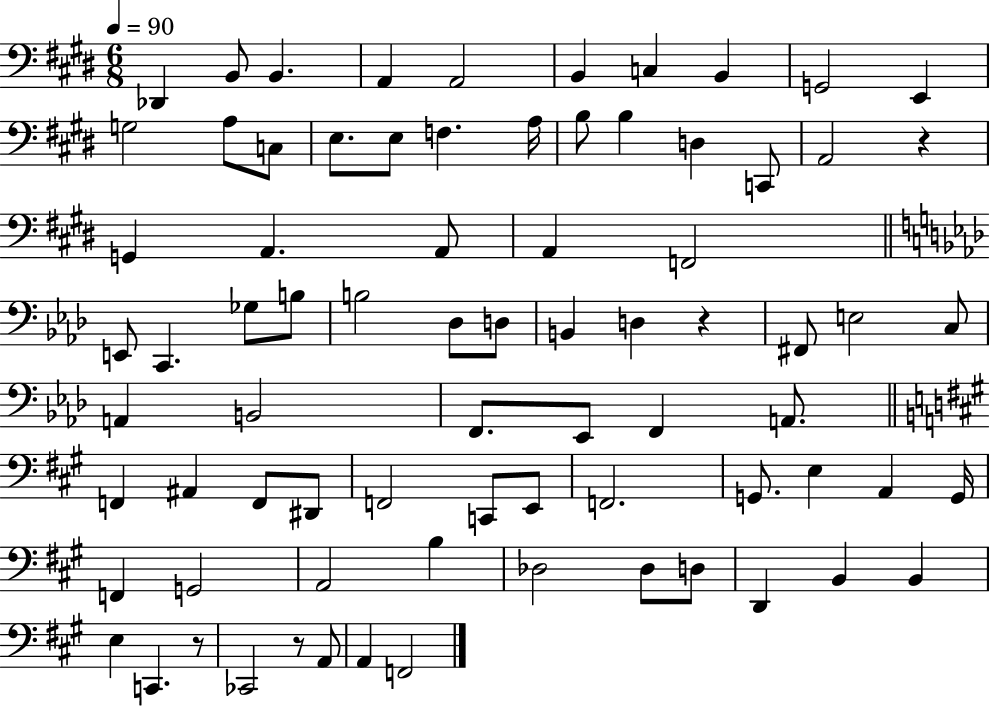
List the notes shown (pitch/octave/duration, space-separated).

Db2/q B2/e B2/q. A2/q A2/h B2/q C3/q B2/q G2/h E2/q G3/h A3/e C3/e E3/e. E3/e F3/q. A3/s B3/e B3/q D3/q C2/e A2/h R/q G2/q A2/q. A2/e A2/q F2/h E2/e C2/q. Gb3/e B3/e B3/h Db3/e D3/e B2/q D3/q R/q F#2/e E3/h C3/e A2/q B2/h F2/e. Eb2/e F2/q A2/e. F2/q A#2/q F2/e D#2/e F2/h C2/e E2/e F2/h. G2/e. E3/q A2/q G2/s F2/q G2/h A2/h B3/q Db3/h Db3/e D3/e D2/q B2/q B2/q E3/q C2/q. R/e Cb2/h R/e A2/e A2/q F2/h